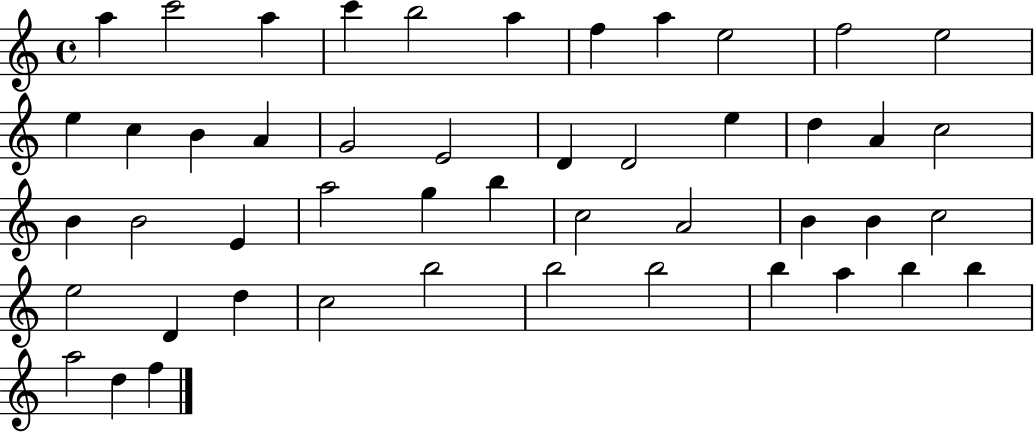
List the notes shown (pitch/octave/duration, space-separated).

A5/q C6/h A5/q C6/q B5/h A5/q F5/q A5/q E5/h F5/h E5/h E5/q C5/q B4/q A4/q G4/h E4/h D4/q D4/h E5/q D5/q A4/q C5/h B4/q B4/h E4/q A5/h G5/q B5/q C5/h A4/h B4/q B4/q C5/h E5/h D4/q D5/q C5/h B5/h B5/h B5/h B5/q A5/q B5/q B5/q A5/h D5/q F5/q